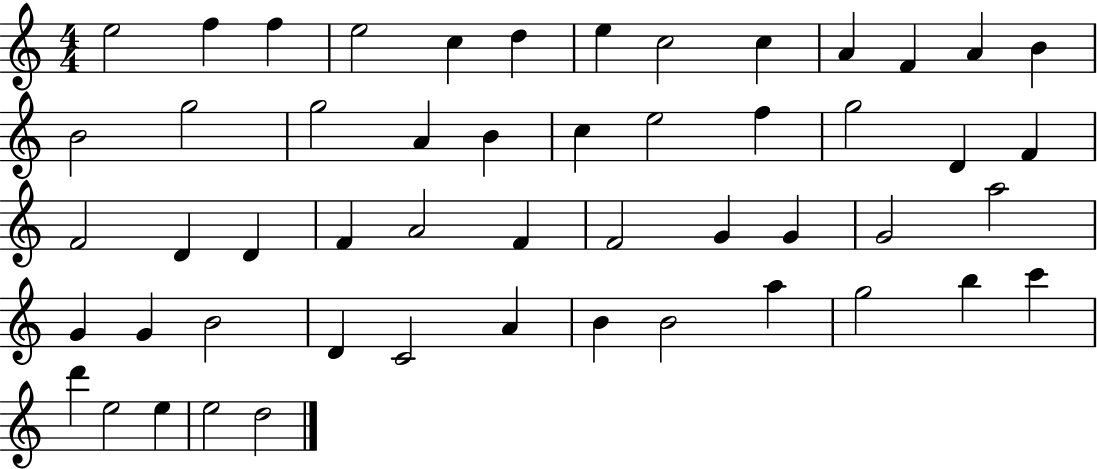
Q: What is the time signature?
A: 4/4